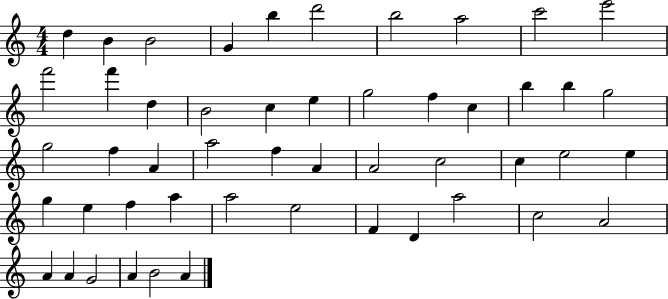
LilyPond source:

{
  \clef treble
  \numericTimeSignature
  \time 4/4
  \key c \major
  d''4 b'4 b'2 | g'4 b''4 d'''2 | b''2 a''2 | c'''2 e'''2 | \break f'''2 f'''4 d''4 | b'2 c''4 e''4 | g''2 f''4 c''4 | b''4 b''4 g''2 | \break g''2 f''4 a'4 | a''2 f''4 a'4 | a'2 c''2 | c''4 e''2 e''4 | \break g''4 e''4 f''4 a''4 | a''2 e''2 | f'4 d'4 a''2 | c''2 a'2 | \break a'4 a'4 g'2 | a'4 b'2 a'4 | \bar "|."
}